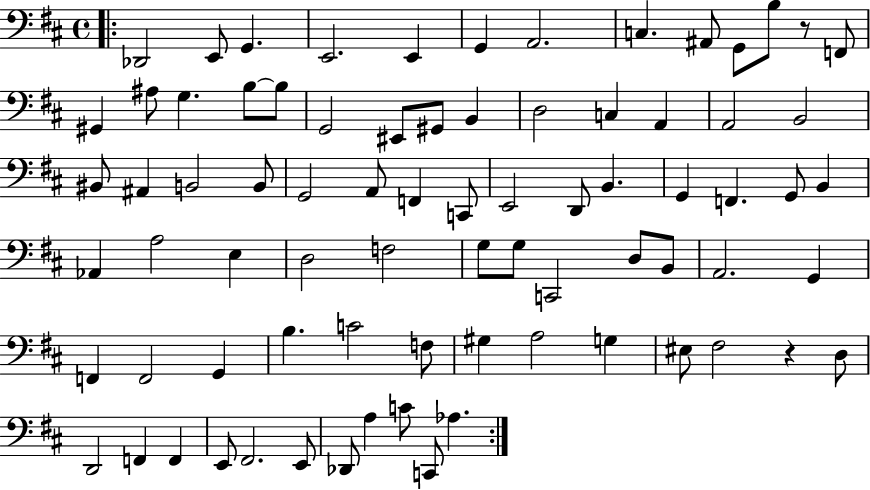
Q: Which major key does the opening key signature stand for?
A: D major